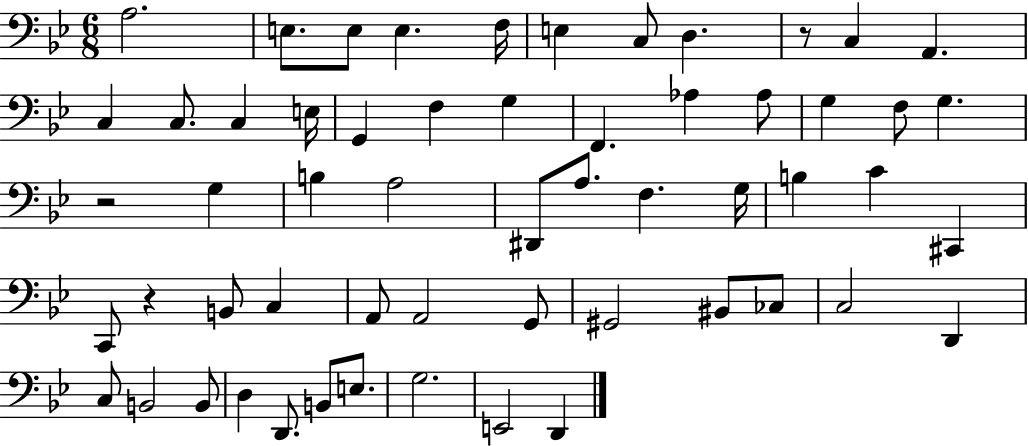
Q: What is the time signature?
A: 6/8